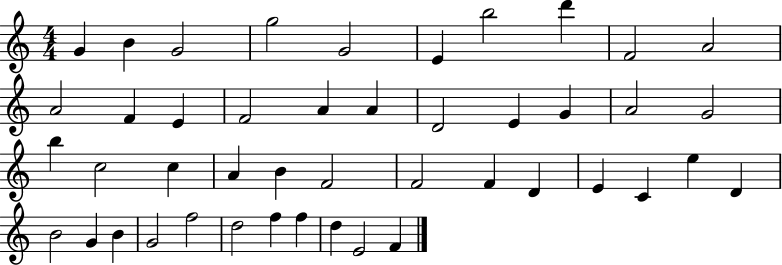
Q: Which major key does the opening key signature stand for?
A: C major